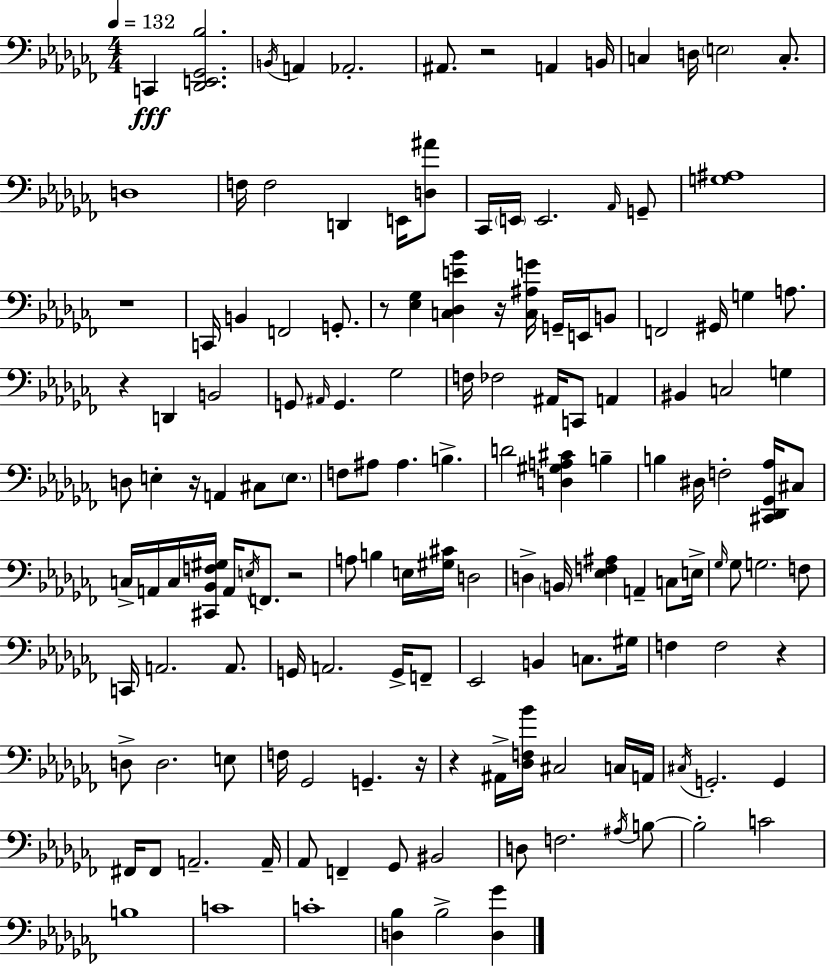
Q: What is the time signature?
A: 4/4